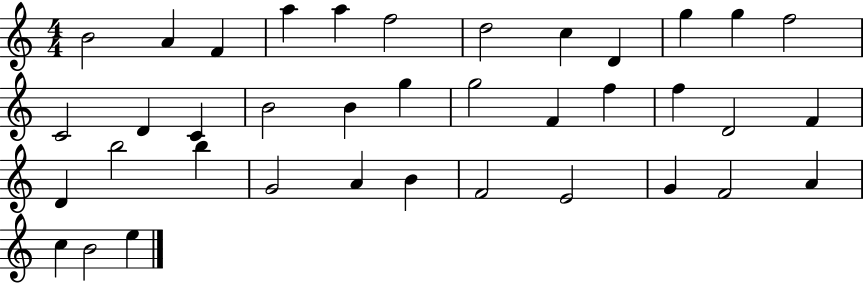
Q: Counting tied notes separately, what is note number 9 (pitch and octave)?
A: D4